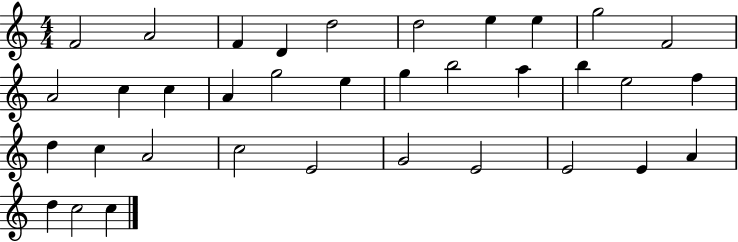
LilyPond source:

{
  \clef treble
  \numericTimeSignature
  \time 4/4
  \key c \major
  f'2 a'2 | f'4 d'4 d''2 | d''2 e''4 e''4 | g''2 f'2 | \break a'2 c''4 c''4 | a'4 g''2 e''4 | g''4 b''2 a''4 | b''4 e''2 f''4 | \break d''4 c''4 a'2 | c''2 e'2 | g'2 e'2 | e'2 e'4 a'4 | \break d''4 c''2 c''4 | \bar "|."
}